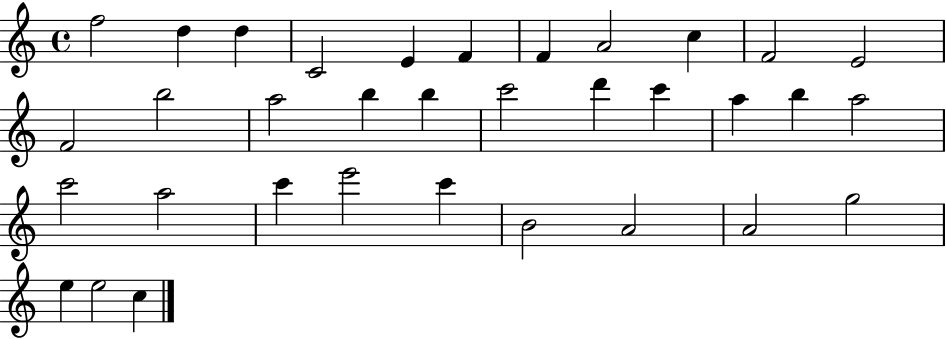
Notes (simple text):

F5/h D5/q D5/q C4/h E4/q F4/q F4/q A4/h C5/q F4/h E4/h F4/h B5/h A5/h B5/q B5/q C6/h D6/q C6/q A5/q B5/q A5/h C6/h A5/h C6/q E6/h C6/q B4/h A4/h A4/h G5/h E5/q E5/h C5/q